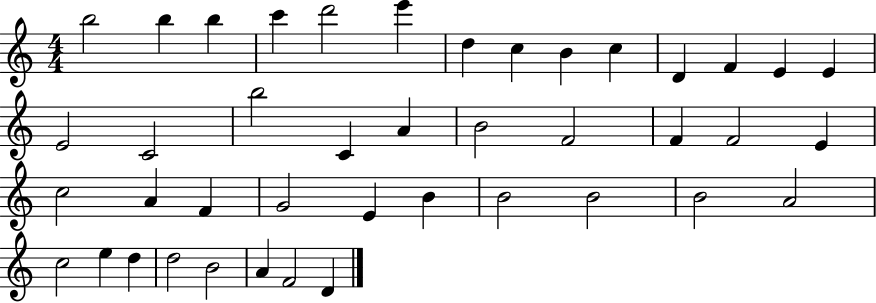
B5/h B5/q B5/q C6/q D6/h E6/q D5/q C5/q B4/q C5/q D4/q F4/q E4/q E4/q E4/h C4/h B5/h C4/q A4/q B4/h F4/h F4/q F4/h E4/q C5/h A4/q F4/q G4/h E4/q B4/q B4/h B4/h B4/h A4/h C5/h E5/q D5/q D5/h B4/h A4/q F4/h D4/q